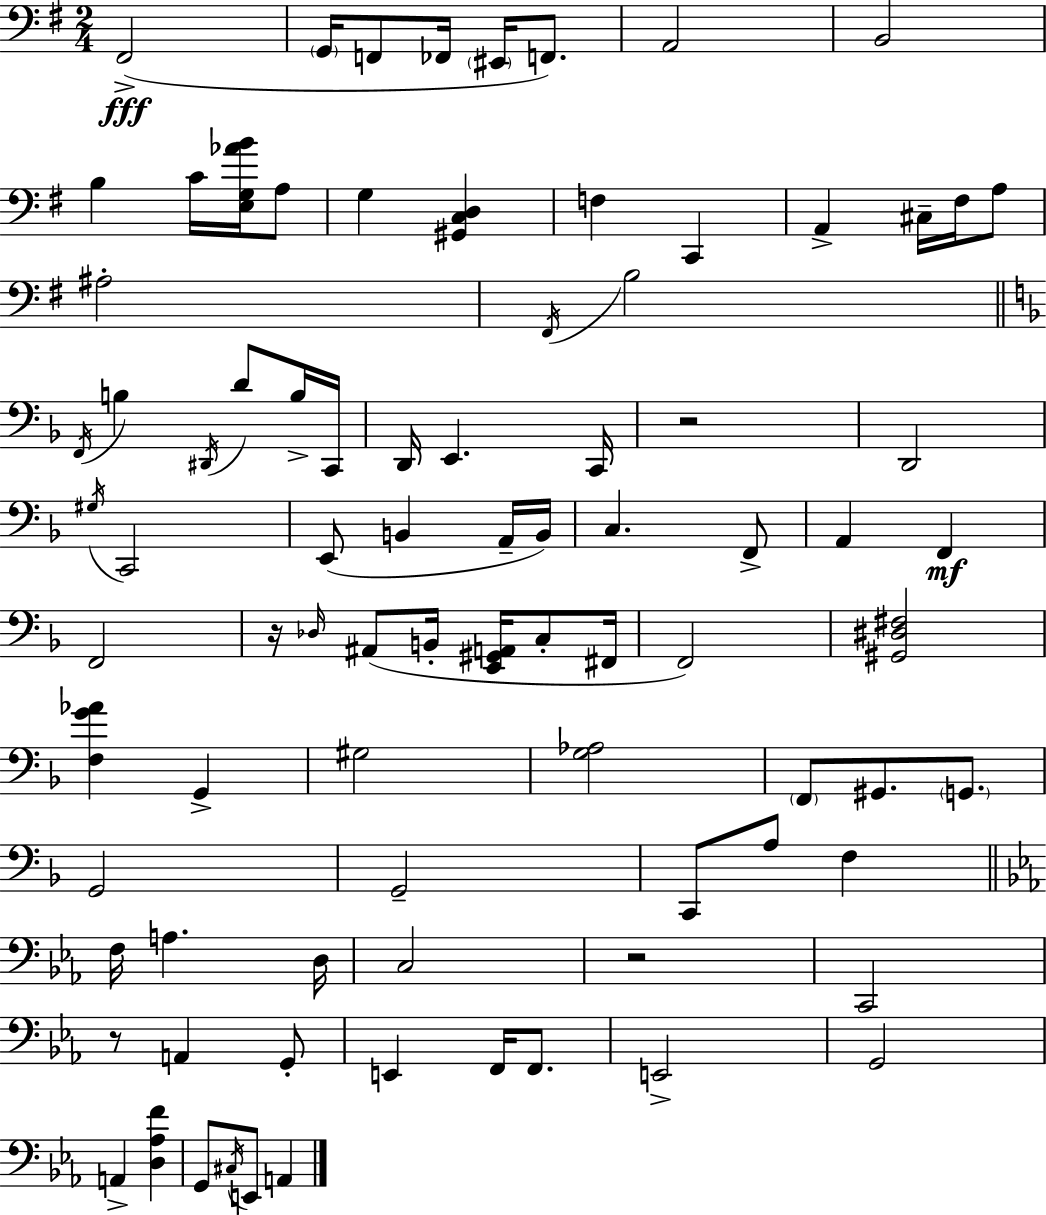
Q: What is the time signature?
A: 2/4